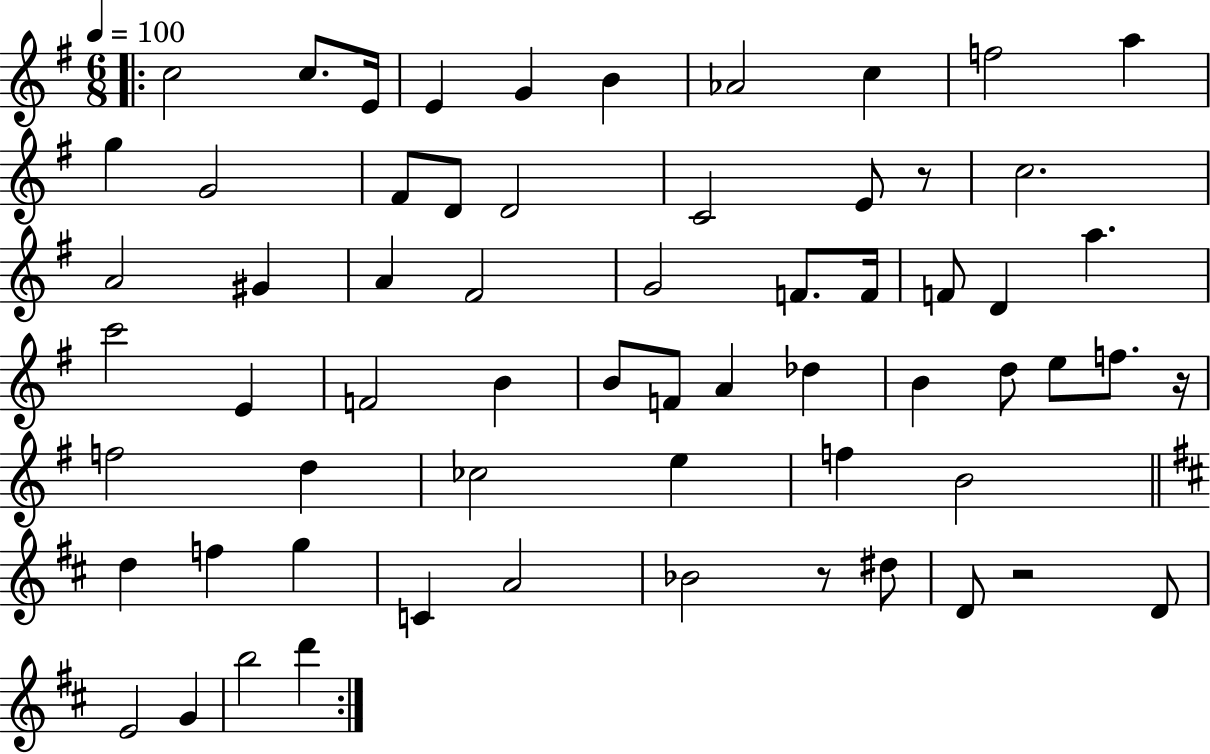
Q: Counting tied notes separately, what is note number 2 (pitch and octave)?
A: C5